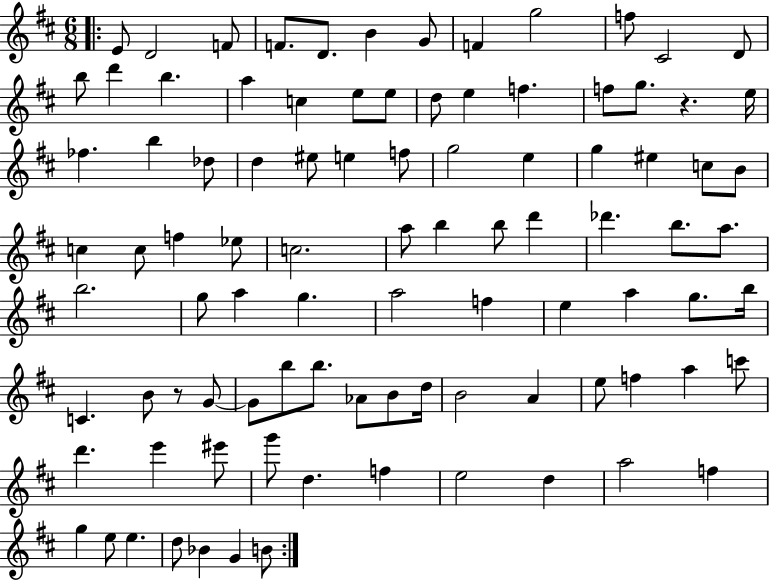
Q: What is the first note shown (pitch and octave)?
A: E4